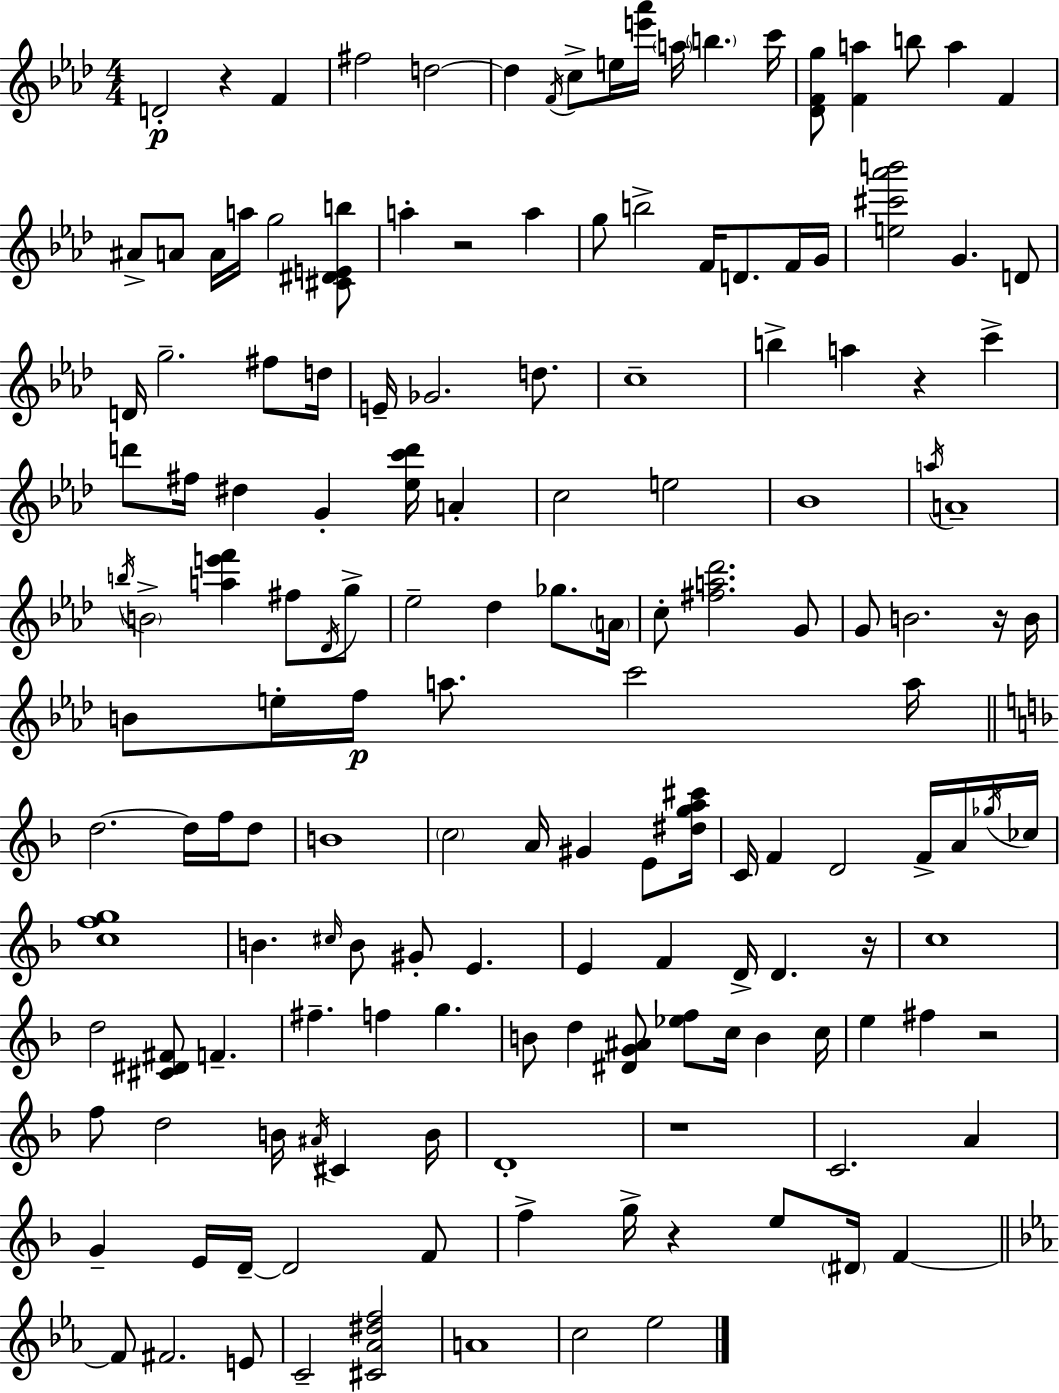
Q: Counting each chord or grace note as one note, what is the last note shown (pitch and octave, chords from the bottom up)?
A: Eb5